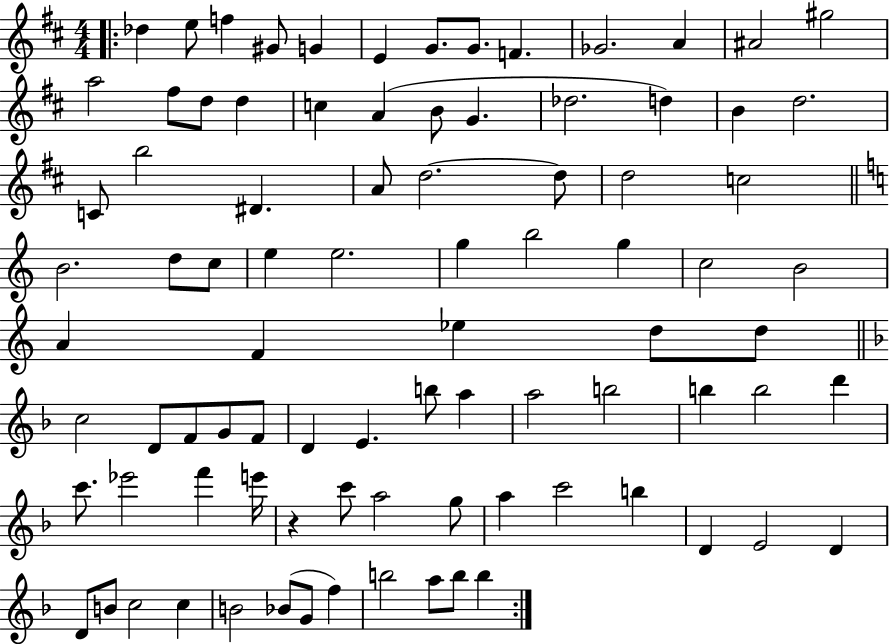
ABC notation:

X:1
T:
M:4/4
L:1/8
K:D
|: _d2 e =f2 ^G =G2 | E2 G3/2 G3/2 =F3 | _G6 A2 | ^A4 ^g4 |
a4 f d d2 | =c2 (A2 B G3 | _d6 =d2) | B2 d6 |
=C b4 ^D3 | A d6- d | d4 =c4 ||
K:Am
B6 d c | e2 e6 | g2 b4 g2 | c4 B4 |
A2 F2 _e2 d d ||
K:F
c4 D F G F | D2 E3 =b a2 | a4 =b4 | =b2 =b4 d'2 |
c'3/2 _e'4 f'2 =e'/2 | z2 c' a4 g | a2 c'4 =b2 | D2 E4 D2 |
D =B c4 c2 | =B4 (_B G f2) | =b4 a =b =b2 :|